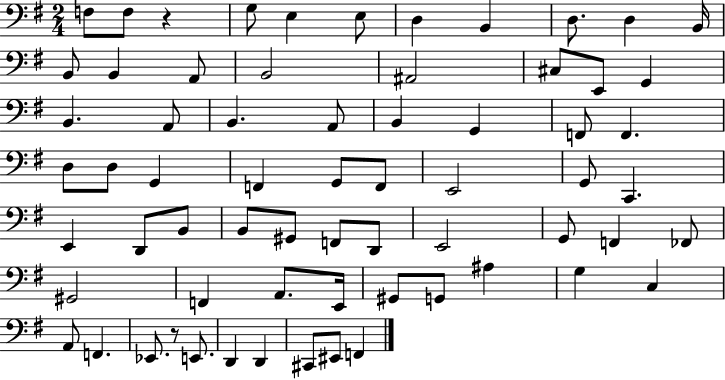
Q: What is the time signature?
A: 2/4